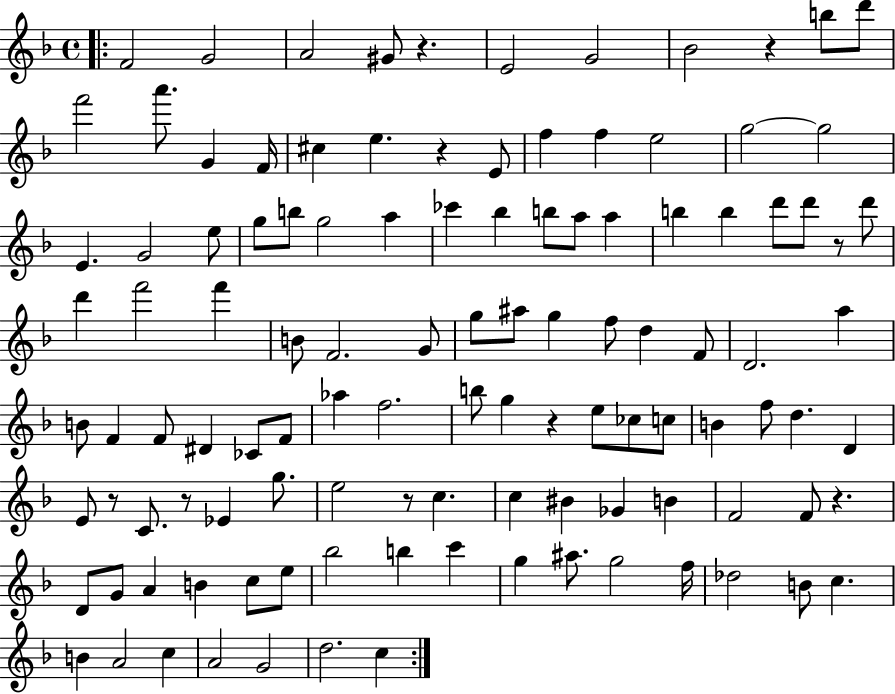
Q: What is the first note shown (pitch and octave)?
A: F4